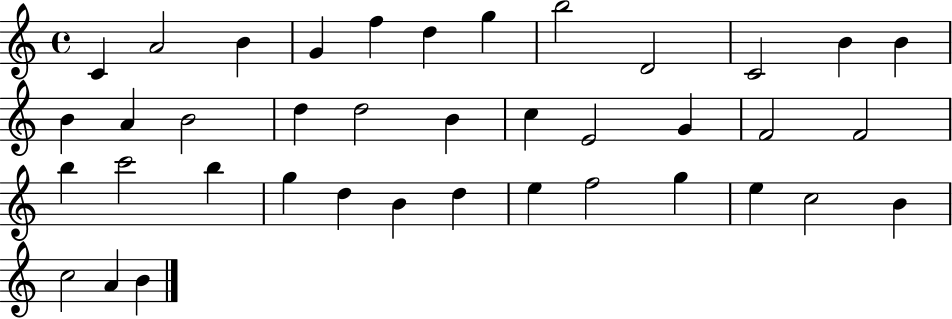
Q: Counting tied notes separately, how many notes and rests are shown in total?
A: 39